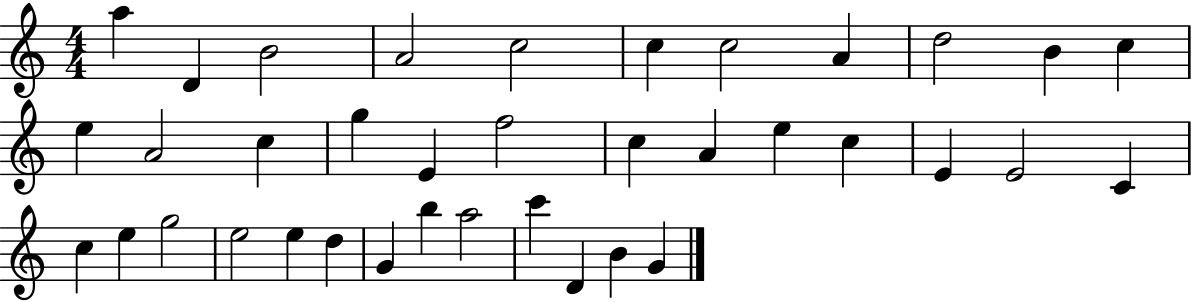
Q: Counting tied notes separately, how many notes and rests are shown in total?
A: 37